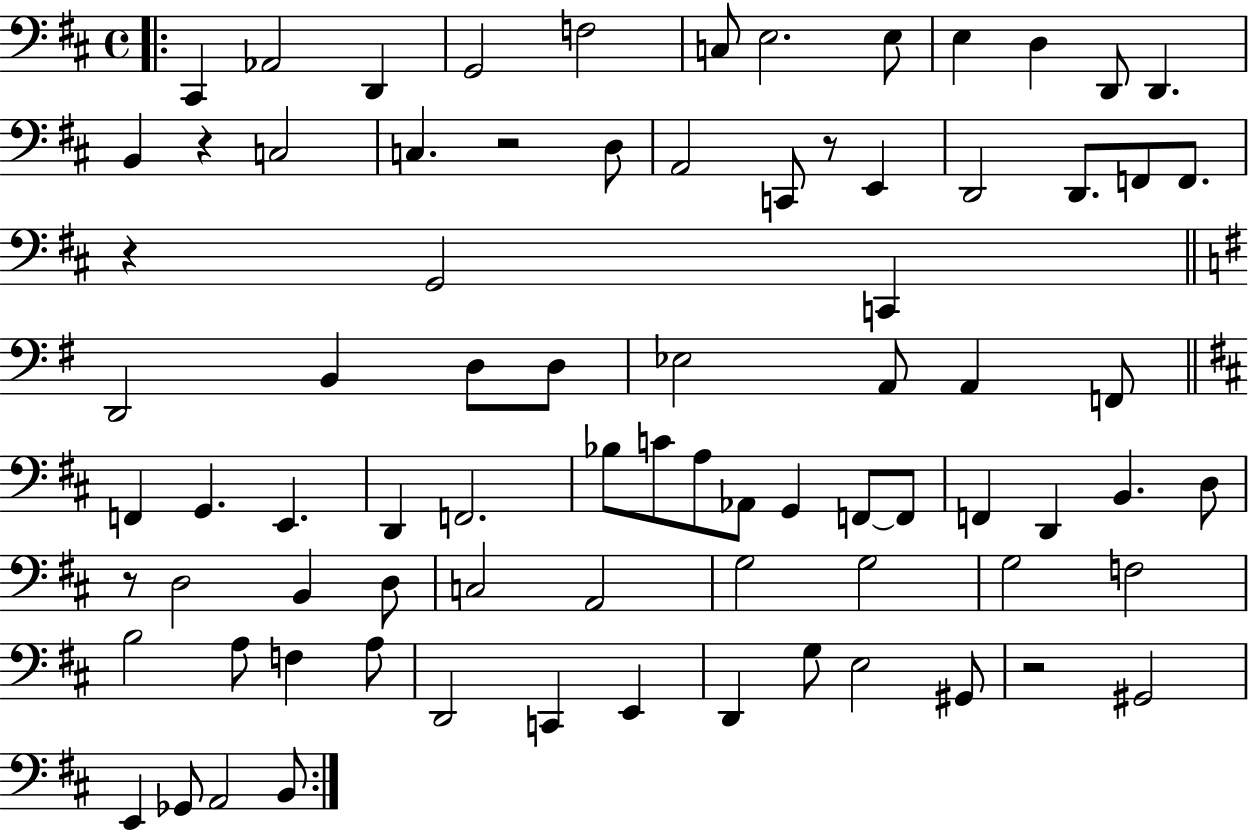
{
  \clef bass
  \time 4/4
  \defaultTimeSignature
  \key d \major
  \repeat volta 2 { \bar ".|:" cis,4 aes,2 d,4 | g,2 f2 | c8 e2. e8 | e4 d4 d,8 d,4. | \break b,4 r4 c2 | c4. r2 d8 | a,2 c,8 r8 e,4 | d,2 d,8. f,8 f,8. | \break r4 g,2 c,4 | \bar "||" \break \key g \major d,2 b,4 d8 d8 | ees2 a,8 a,4 f,8 | \bar "||" \break \key d \major f,4 g,4. e,4. | d,4 f,2. | bes8 c'8 a8 aes,8 g,4 f,8~ f,8 | f,4 d,4 b,4. d8 | \break r8 d2 b,4 d8 | c2 a,2 | g2 g2 | g2 f2 | \break b2 a8 f4 a8 | d,2 c,4 e,4 | d,4 g8 e2 gis,8 | r2 gis,2 | \break e,4 ges,8 a,2 b,8 | }
}